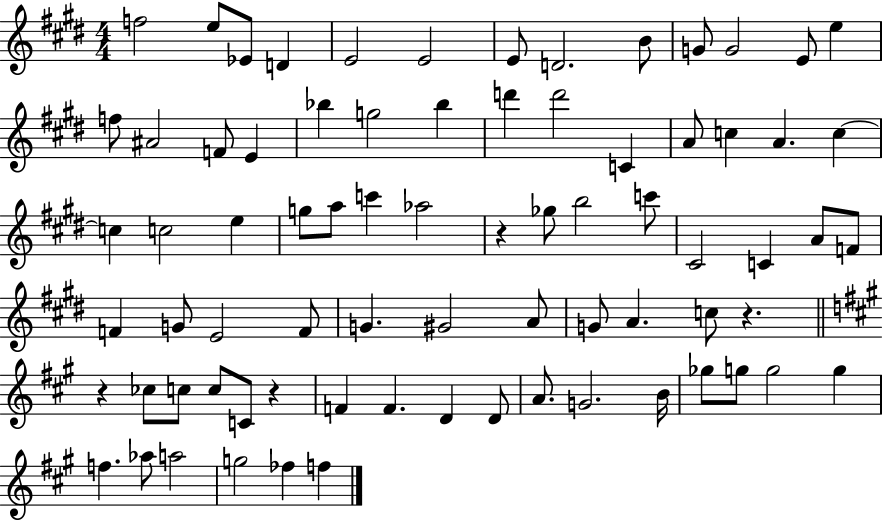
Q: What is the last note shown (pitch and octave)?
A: F5